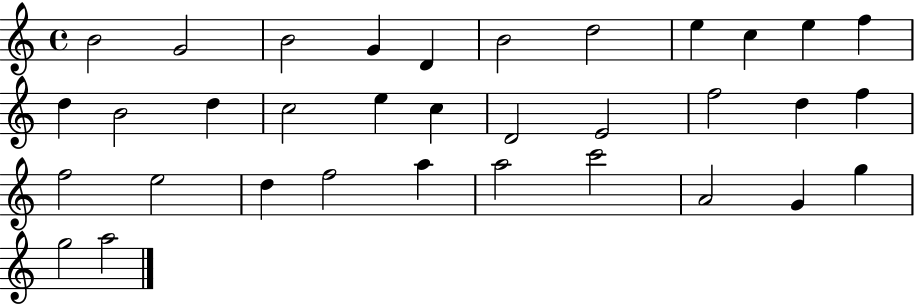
{
  \clef treble
  \time 4/4
  \defaultTimeSignature
  \key c \major
  b'2 g'2 | b'2 g'4 d'4 | b'2 d''2 | e''4 c''4 e''4 f''4 | \break d''4 b'2 d''4 | c''2 e''4 c''4 | d'2 e'2 | f''2 d''4 f''4 | \break f''2 e''2 | d''4 f''2 a''4 | a''2 c'''2 | a'2 g'4 g''4 | \break g''2 a''2 | \bar "|."
}